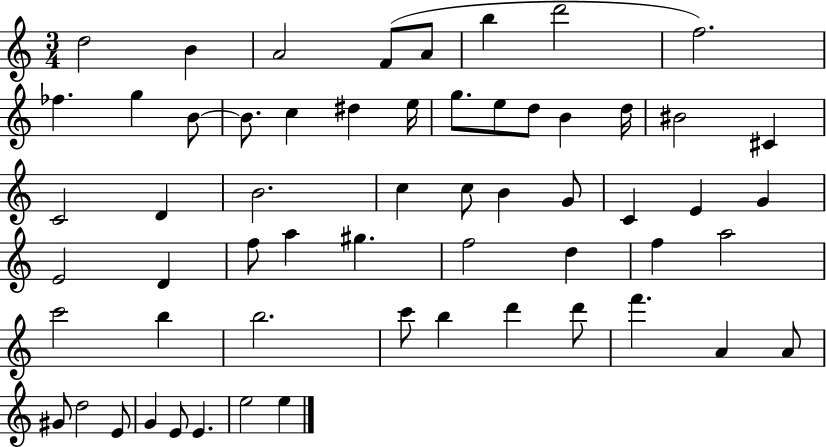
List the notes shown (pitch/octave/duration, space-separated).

D5/h B4/q A4/h F4/e A4/e B5/q D6/h F5/h. Fb5/q. G5/q B4/e B4/e. C5/q D#5/q E5/s G5/e. E5/e D5/e B4/q D5/s B#4/h C#4/q C4/h D4/q B4/h. C5/q C5/e B4/q G4/e C4/q E4/q G4/q E4/h D4/q F5/e A5/q G#5/q. F5/h D5/q F5/q A5/h C6/h B5/q B5/h. C6/e B5/q D6/q D6/e F6/q. A4/q A4/e G#4/e D5/h E4/e G4/q E4/e E4/q. E5/h E5/q